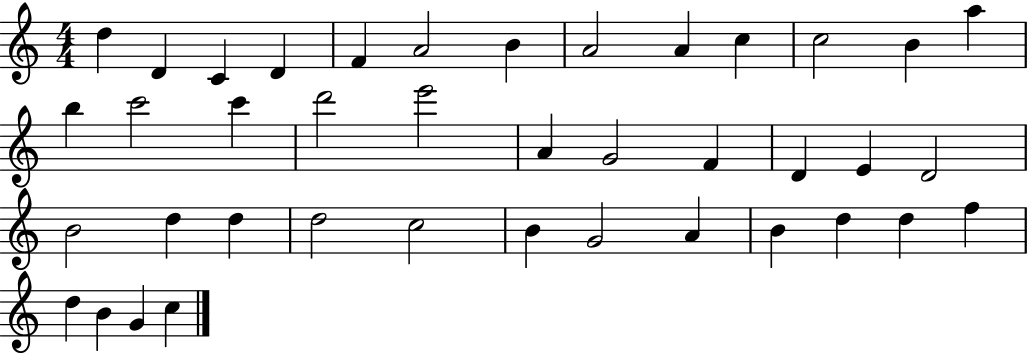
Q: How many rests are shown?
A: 0